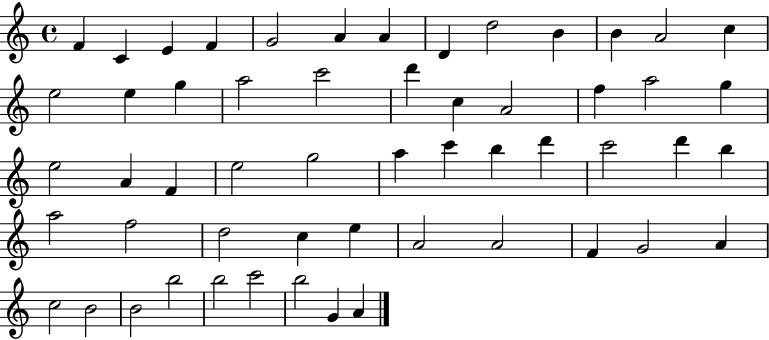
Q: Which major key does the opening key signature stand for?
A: C major